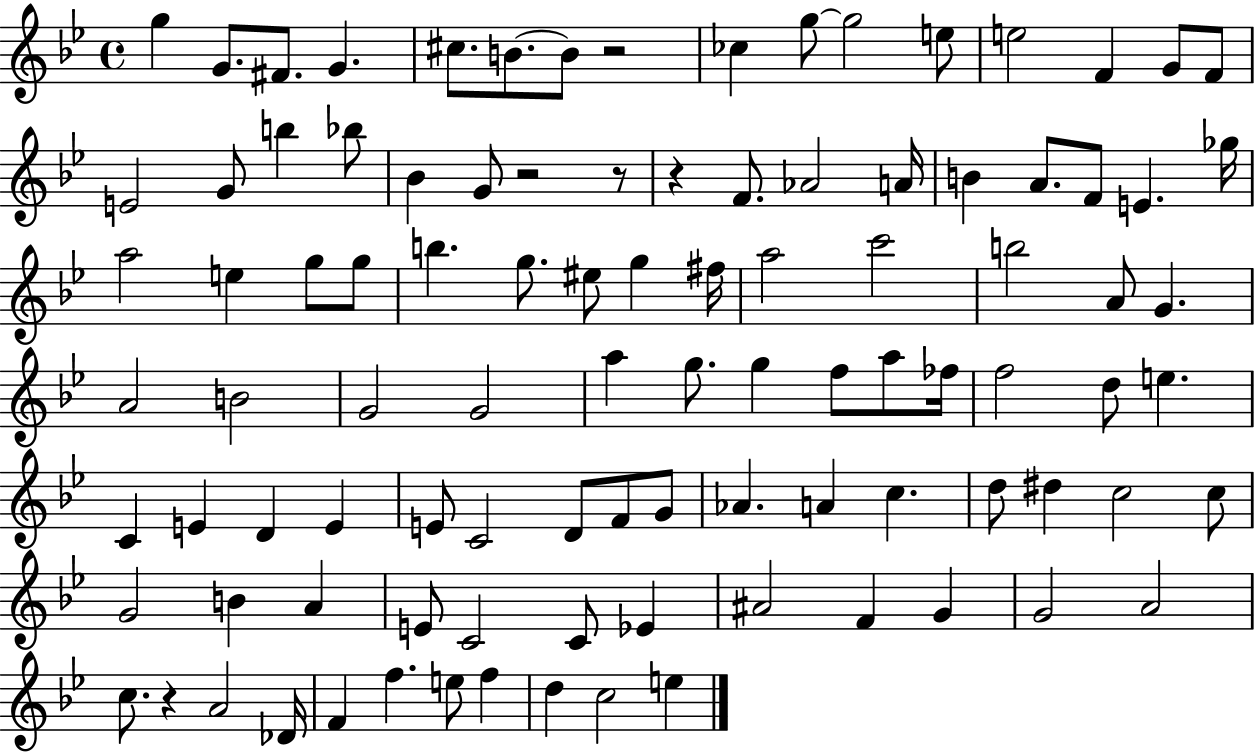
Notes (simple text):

G5/q G4/e. F#4/e. G4/q. C#5/e. B4/e. B4/e R/h Cb5/q G5/e G5/h E5/e E5/h F4/q G4/e F4/e E4/h G4/e B5/q Bb5/e Bb4/q G4/e R/h R/e R/q F4/e. Ab4/h A4/s B4/q A4/e. F4/e E4/q. Gb5/s A5/h E5/q G5/e G5/e B5/q. G5/e. E#5/e G5/q F#5/s A5/h C6/h B5/h A4/e G4/q. A4/h B4/h G4/h G4/h A5/q G5/e. G5/q F5/e A5/e Fb5/s F5/h D5/e E5/q. C4/q E4/q D4/q E4/q E4/e C4/h D4/e F4/e G4/e Ab4/q. A4/q C5/q. D5/e D#5/q C5/h C5/e G4/h B4/q A4/q E4/e C4/h C4/e Eb4/q A#4/h F4/q G4/q G4/h A4/h C5/e. R/q A4/h Db4/s F4/q F5/q. E5/e F5/q D5/q C5/h E5/q